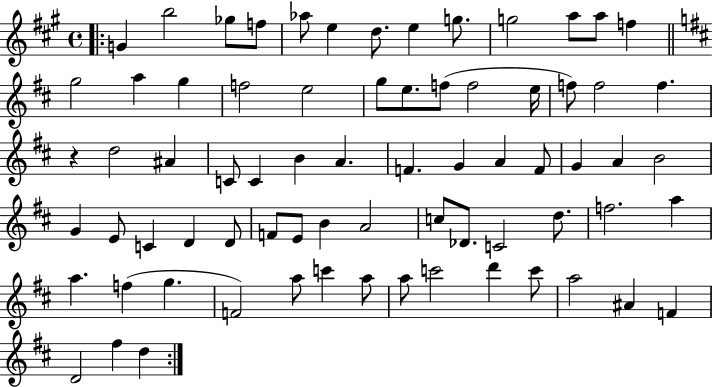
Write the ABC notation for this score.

X:1
T:
M:C
L:1/8
K:A
|: =G2 b4 _g =f | _a e2 d3/2 e2 =g3/2 | =g4 a a =f2 ||
K:D
g4 a2 g2 | =f4 e4 | g e3/2 (=f =f4 e/2 | =f) =f4 =f3 |
z2 d4 ^A2 | =C =C2 B2 A3 | =F3 G2 A2 =F | G2 A2 B4 |
G2 E =C2 D2 D | =F E B2 A4 | =c _D3/2 =C4 =d3/2 | =f6 a2 |
a3 (=f2 g3 | =F4) a =c'2 a | a =c'4 d'2 =c' | a4 ^A2 =F2 |
D4 f2 d2 :|